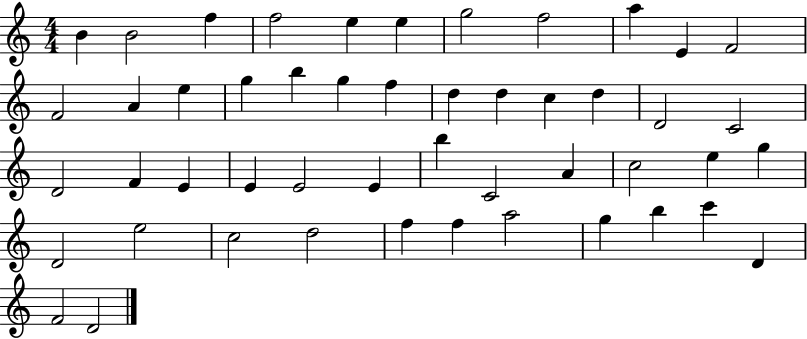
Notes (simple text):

B4/q B4/h F5/q F5/h E5/q E5/q G5/h F5/h A5/q E4/q F4/h F4/h A4/q E5/q G5/q B5/q G5/q F5/q D5/q D5/q C5/q D5/q D4/h C4/h D4/h F4/q E4/q E4/q E4/h E4/q B5/q C4/h A4/q C5/h E5/q G5/q D4/h E5/h C5/h D5/h F5/q F5/q A5/h G5/q B5/q C6/q D4/q F4/h D4/h